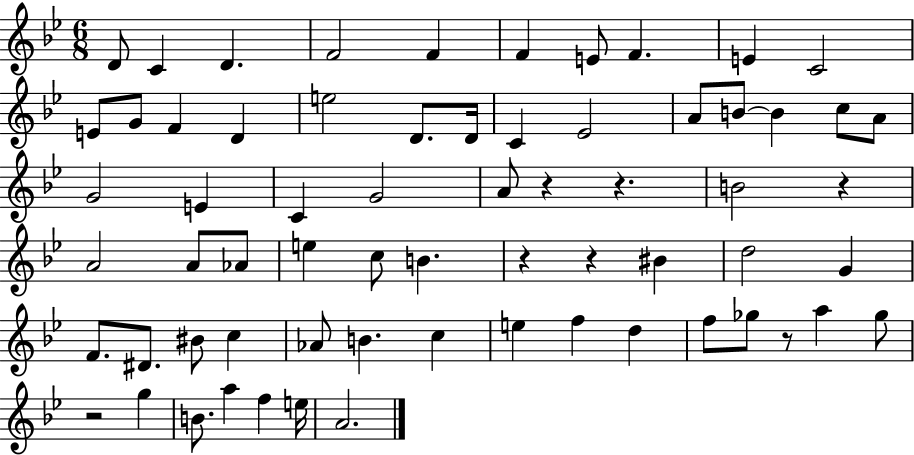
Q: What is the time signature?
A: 6/8